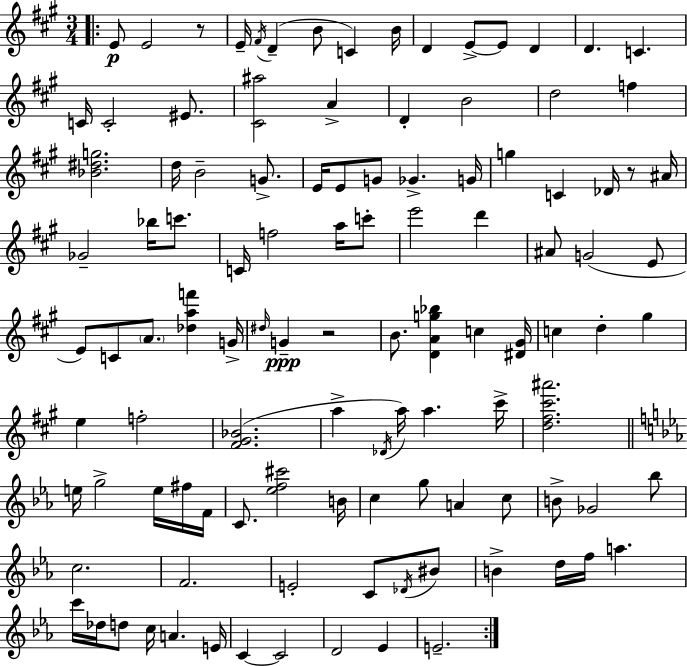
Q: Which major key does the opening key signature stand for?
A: A major